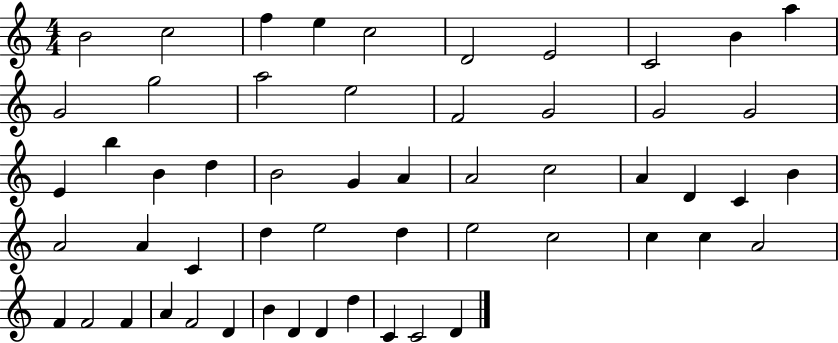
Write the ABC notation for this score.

X:1
T:
M:4/4
L:1/8
K:C
B4 c4 | f2 e2 c4 | D4 E4 | C4 B2 a2 |
G4 g4 | a4 e4 | F4 G4 | G4 G4 |
E2 b2 B2 d2 | B4 G2 A2 | A4 c4 | A2 D2 C2 B2 |
A4 A2 C2 | d2 e4 d2 | e4 c4 | c2 c2 A4 |
F2 F4 F2 | A2 F4 D2 | B2 D2 D2 d2 | C2 C4 D2 |]